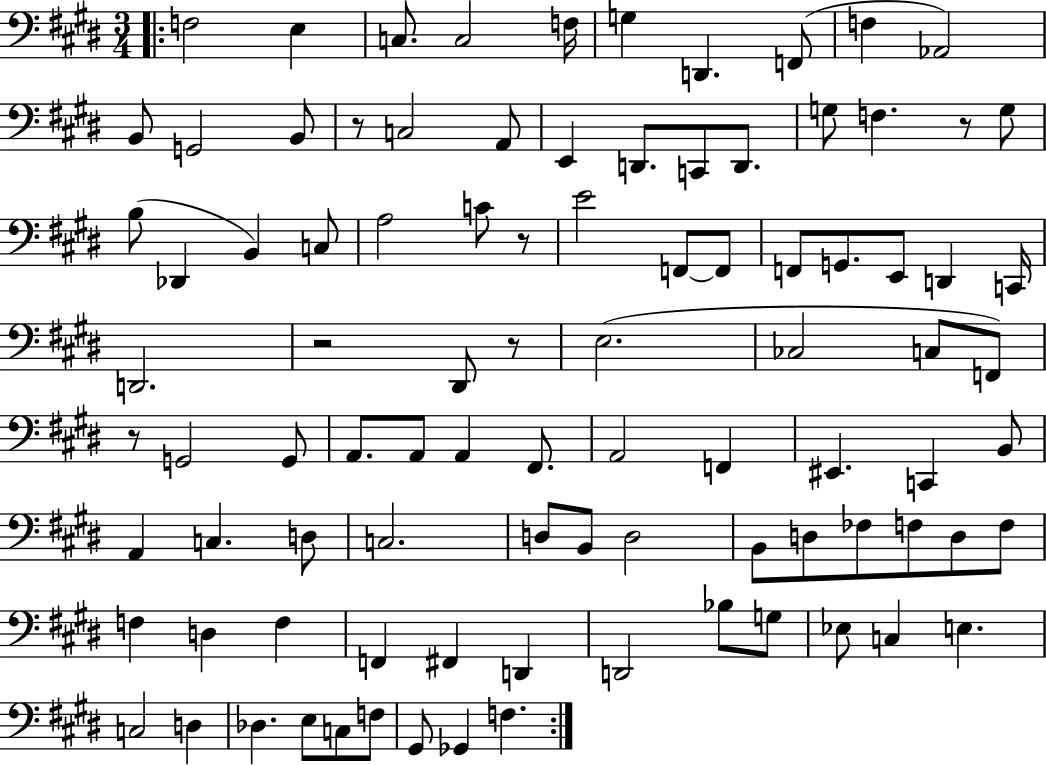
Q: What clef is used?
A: bass